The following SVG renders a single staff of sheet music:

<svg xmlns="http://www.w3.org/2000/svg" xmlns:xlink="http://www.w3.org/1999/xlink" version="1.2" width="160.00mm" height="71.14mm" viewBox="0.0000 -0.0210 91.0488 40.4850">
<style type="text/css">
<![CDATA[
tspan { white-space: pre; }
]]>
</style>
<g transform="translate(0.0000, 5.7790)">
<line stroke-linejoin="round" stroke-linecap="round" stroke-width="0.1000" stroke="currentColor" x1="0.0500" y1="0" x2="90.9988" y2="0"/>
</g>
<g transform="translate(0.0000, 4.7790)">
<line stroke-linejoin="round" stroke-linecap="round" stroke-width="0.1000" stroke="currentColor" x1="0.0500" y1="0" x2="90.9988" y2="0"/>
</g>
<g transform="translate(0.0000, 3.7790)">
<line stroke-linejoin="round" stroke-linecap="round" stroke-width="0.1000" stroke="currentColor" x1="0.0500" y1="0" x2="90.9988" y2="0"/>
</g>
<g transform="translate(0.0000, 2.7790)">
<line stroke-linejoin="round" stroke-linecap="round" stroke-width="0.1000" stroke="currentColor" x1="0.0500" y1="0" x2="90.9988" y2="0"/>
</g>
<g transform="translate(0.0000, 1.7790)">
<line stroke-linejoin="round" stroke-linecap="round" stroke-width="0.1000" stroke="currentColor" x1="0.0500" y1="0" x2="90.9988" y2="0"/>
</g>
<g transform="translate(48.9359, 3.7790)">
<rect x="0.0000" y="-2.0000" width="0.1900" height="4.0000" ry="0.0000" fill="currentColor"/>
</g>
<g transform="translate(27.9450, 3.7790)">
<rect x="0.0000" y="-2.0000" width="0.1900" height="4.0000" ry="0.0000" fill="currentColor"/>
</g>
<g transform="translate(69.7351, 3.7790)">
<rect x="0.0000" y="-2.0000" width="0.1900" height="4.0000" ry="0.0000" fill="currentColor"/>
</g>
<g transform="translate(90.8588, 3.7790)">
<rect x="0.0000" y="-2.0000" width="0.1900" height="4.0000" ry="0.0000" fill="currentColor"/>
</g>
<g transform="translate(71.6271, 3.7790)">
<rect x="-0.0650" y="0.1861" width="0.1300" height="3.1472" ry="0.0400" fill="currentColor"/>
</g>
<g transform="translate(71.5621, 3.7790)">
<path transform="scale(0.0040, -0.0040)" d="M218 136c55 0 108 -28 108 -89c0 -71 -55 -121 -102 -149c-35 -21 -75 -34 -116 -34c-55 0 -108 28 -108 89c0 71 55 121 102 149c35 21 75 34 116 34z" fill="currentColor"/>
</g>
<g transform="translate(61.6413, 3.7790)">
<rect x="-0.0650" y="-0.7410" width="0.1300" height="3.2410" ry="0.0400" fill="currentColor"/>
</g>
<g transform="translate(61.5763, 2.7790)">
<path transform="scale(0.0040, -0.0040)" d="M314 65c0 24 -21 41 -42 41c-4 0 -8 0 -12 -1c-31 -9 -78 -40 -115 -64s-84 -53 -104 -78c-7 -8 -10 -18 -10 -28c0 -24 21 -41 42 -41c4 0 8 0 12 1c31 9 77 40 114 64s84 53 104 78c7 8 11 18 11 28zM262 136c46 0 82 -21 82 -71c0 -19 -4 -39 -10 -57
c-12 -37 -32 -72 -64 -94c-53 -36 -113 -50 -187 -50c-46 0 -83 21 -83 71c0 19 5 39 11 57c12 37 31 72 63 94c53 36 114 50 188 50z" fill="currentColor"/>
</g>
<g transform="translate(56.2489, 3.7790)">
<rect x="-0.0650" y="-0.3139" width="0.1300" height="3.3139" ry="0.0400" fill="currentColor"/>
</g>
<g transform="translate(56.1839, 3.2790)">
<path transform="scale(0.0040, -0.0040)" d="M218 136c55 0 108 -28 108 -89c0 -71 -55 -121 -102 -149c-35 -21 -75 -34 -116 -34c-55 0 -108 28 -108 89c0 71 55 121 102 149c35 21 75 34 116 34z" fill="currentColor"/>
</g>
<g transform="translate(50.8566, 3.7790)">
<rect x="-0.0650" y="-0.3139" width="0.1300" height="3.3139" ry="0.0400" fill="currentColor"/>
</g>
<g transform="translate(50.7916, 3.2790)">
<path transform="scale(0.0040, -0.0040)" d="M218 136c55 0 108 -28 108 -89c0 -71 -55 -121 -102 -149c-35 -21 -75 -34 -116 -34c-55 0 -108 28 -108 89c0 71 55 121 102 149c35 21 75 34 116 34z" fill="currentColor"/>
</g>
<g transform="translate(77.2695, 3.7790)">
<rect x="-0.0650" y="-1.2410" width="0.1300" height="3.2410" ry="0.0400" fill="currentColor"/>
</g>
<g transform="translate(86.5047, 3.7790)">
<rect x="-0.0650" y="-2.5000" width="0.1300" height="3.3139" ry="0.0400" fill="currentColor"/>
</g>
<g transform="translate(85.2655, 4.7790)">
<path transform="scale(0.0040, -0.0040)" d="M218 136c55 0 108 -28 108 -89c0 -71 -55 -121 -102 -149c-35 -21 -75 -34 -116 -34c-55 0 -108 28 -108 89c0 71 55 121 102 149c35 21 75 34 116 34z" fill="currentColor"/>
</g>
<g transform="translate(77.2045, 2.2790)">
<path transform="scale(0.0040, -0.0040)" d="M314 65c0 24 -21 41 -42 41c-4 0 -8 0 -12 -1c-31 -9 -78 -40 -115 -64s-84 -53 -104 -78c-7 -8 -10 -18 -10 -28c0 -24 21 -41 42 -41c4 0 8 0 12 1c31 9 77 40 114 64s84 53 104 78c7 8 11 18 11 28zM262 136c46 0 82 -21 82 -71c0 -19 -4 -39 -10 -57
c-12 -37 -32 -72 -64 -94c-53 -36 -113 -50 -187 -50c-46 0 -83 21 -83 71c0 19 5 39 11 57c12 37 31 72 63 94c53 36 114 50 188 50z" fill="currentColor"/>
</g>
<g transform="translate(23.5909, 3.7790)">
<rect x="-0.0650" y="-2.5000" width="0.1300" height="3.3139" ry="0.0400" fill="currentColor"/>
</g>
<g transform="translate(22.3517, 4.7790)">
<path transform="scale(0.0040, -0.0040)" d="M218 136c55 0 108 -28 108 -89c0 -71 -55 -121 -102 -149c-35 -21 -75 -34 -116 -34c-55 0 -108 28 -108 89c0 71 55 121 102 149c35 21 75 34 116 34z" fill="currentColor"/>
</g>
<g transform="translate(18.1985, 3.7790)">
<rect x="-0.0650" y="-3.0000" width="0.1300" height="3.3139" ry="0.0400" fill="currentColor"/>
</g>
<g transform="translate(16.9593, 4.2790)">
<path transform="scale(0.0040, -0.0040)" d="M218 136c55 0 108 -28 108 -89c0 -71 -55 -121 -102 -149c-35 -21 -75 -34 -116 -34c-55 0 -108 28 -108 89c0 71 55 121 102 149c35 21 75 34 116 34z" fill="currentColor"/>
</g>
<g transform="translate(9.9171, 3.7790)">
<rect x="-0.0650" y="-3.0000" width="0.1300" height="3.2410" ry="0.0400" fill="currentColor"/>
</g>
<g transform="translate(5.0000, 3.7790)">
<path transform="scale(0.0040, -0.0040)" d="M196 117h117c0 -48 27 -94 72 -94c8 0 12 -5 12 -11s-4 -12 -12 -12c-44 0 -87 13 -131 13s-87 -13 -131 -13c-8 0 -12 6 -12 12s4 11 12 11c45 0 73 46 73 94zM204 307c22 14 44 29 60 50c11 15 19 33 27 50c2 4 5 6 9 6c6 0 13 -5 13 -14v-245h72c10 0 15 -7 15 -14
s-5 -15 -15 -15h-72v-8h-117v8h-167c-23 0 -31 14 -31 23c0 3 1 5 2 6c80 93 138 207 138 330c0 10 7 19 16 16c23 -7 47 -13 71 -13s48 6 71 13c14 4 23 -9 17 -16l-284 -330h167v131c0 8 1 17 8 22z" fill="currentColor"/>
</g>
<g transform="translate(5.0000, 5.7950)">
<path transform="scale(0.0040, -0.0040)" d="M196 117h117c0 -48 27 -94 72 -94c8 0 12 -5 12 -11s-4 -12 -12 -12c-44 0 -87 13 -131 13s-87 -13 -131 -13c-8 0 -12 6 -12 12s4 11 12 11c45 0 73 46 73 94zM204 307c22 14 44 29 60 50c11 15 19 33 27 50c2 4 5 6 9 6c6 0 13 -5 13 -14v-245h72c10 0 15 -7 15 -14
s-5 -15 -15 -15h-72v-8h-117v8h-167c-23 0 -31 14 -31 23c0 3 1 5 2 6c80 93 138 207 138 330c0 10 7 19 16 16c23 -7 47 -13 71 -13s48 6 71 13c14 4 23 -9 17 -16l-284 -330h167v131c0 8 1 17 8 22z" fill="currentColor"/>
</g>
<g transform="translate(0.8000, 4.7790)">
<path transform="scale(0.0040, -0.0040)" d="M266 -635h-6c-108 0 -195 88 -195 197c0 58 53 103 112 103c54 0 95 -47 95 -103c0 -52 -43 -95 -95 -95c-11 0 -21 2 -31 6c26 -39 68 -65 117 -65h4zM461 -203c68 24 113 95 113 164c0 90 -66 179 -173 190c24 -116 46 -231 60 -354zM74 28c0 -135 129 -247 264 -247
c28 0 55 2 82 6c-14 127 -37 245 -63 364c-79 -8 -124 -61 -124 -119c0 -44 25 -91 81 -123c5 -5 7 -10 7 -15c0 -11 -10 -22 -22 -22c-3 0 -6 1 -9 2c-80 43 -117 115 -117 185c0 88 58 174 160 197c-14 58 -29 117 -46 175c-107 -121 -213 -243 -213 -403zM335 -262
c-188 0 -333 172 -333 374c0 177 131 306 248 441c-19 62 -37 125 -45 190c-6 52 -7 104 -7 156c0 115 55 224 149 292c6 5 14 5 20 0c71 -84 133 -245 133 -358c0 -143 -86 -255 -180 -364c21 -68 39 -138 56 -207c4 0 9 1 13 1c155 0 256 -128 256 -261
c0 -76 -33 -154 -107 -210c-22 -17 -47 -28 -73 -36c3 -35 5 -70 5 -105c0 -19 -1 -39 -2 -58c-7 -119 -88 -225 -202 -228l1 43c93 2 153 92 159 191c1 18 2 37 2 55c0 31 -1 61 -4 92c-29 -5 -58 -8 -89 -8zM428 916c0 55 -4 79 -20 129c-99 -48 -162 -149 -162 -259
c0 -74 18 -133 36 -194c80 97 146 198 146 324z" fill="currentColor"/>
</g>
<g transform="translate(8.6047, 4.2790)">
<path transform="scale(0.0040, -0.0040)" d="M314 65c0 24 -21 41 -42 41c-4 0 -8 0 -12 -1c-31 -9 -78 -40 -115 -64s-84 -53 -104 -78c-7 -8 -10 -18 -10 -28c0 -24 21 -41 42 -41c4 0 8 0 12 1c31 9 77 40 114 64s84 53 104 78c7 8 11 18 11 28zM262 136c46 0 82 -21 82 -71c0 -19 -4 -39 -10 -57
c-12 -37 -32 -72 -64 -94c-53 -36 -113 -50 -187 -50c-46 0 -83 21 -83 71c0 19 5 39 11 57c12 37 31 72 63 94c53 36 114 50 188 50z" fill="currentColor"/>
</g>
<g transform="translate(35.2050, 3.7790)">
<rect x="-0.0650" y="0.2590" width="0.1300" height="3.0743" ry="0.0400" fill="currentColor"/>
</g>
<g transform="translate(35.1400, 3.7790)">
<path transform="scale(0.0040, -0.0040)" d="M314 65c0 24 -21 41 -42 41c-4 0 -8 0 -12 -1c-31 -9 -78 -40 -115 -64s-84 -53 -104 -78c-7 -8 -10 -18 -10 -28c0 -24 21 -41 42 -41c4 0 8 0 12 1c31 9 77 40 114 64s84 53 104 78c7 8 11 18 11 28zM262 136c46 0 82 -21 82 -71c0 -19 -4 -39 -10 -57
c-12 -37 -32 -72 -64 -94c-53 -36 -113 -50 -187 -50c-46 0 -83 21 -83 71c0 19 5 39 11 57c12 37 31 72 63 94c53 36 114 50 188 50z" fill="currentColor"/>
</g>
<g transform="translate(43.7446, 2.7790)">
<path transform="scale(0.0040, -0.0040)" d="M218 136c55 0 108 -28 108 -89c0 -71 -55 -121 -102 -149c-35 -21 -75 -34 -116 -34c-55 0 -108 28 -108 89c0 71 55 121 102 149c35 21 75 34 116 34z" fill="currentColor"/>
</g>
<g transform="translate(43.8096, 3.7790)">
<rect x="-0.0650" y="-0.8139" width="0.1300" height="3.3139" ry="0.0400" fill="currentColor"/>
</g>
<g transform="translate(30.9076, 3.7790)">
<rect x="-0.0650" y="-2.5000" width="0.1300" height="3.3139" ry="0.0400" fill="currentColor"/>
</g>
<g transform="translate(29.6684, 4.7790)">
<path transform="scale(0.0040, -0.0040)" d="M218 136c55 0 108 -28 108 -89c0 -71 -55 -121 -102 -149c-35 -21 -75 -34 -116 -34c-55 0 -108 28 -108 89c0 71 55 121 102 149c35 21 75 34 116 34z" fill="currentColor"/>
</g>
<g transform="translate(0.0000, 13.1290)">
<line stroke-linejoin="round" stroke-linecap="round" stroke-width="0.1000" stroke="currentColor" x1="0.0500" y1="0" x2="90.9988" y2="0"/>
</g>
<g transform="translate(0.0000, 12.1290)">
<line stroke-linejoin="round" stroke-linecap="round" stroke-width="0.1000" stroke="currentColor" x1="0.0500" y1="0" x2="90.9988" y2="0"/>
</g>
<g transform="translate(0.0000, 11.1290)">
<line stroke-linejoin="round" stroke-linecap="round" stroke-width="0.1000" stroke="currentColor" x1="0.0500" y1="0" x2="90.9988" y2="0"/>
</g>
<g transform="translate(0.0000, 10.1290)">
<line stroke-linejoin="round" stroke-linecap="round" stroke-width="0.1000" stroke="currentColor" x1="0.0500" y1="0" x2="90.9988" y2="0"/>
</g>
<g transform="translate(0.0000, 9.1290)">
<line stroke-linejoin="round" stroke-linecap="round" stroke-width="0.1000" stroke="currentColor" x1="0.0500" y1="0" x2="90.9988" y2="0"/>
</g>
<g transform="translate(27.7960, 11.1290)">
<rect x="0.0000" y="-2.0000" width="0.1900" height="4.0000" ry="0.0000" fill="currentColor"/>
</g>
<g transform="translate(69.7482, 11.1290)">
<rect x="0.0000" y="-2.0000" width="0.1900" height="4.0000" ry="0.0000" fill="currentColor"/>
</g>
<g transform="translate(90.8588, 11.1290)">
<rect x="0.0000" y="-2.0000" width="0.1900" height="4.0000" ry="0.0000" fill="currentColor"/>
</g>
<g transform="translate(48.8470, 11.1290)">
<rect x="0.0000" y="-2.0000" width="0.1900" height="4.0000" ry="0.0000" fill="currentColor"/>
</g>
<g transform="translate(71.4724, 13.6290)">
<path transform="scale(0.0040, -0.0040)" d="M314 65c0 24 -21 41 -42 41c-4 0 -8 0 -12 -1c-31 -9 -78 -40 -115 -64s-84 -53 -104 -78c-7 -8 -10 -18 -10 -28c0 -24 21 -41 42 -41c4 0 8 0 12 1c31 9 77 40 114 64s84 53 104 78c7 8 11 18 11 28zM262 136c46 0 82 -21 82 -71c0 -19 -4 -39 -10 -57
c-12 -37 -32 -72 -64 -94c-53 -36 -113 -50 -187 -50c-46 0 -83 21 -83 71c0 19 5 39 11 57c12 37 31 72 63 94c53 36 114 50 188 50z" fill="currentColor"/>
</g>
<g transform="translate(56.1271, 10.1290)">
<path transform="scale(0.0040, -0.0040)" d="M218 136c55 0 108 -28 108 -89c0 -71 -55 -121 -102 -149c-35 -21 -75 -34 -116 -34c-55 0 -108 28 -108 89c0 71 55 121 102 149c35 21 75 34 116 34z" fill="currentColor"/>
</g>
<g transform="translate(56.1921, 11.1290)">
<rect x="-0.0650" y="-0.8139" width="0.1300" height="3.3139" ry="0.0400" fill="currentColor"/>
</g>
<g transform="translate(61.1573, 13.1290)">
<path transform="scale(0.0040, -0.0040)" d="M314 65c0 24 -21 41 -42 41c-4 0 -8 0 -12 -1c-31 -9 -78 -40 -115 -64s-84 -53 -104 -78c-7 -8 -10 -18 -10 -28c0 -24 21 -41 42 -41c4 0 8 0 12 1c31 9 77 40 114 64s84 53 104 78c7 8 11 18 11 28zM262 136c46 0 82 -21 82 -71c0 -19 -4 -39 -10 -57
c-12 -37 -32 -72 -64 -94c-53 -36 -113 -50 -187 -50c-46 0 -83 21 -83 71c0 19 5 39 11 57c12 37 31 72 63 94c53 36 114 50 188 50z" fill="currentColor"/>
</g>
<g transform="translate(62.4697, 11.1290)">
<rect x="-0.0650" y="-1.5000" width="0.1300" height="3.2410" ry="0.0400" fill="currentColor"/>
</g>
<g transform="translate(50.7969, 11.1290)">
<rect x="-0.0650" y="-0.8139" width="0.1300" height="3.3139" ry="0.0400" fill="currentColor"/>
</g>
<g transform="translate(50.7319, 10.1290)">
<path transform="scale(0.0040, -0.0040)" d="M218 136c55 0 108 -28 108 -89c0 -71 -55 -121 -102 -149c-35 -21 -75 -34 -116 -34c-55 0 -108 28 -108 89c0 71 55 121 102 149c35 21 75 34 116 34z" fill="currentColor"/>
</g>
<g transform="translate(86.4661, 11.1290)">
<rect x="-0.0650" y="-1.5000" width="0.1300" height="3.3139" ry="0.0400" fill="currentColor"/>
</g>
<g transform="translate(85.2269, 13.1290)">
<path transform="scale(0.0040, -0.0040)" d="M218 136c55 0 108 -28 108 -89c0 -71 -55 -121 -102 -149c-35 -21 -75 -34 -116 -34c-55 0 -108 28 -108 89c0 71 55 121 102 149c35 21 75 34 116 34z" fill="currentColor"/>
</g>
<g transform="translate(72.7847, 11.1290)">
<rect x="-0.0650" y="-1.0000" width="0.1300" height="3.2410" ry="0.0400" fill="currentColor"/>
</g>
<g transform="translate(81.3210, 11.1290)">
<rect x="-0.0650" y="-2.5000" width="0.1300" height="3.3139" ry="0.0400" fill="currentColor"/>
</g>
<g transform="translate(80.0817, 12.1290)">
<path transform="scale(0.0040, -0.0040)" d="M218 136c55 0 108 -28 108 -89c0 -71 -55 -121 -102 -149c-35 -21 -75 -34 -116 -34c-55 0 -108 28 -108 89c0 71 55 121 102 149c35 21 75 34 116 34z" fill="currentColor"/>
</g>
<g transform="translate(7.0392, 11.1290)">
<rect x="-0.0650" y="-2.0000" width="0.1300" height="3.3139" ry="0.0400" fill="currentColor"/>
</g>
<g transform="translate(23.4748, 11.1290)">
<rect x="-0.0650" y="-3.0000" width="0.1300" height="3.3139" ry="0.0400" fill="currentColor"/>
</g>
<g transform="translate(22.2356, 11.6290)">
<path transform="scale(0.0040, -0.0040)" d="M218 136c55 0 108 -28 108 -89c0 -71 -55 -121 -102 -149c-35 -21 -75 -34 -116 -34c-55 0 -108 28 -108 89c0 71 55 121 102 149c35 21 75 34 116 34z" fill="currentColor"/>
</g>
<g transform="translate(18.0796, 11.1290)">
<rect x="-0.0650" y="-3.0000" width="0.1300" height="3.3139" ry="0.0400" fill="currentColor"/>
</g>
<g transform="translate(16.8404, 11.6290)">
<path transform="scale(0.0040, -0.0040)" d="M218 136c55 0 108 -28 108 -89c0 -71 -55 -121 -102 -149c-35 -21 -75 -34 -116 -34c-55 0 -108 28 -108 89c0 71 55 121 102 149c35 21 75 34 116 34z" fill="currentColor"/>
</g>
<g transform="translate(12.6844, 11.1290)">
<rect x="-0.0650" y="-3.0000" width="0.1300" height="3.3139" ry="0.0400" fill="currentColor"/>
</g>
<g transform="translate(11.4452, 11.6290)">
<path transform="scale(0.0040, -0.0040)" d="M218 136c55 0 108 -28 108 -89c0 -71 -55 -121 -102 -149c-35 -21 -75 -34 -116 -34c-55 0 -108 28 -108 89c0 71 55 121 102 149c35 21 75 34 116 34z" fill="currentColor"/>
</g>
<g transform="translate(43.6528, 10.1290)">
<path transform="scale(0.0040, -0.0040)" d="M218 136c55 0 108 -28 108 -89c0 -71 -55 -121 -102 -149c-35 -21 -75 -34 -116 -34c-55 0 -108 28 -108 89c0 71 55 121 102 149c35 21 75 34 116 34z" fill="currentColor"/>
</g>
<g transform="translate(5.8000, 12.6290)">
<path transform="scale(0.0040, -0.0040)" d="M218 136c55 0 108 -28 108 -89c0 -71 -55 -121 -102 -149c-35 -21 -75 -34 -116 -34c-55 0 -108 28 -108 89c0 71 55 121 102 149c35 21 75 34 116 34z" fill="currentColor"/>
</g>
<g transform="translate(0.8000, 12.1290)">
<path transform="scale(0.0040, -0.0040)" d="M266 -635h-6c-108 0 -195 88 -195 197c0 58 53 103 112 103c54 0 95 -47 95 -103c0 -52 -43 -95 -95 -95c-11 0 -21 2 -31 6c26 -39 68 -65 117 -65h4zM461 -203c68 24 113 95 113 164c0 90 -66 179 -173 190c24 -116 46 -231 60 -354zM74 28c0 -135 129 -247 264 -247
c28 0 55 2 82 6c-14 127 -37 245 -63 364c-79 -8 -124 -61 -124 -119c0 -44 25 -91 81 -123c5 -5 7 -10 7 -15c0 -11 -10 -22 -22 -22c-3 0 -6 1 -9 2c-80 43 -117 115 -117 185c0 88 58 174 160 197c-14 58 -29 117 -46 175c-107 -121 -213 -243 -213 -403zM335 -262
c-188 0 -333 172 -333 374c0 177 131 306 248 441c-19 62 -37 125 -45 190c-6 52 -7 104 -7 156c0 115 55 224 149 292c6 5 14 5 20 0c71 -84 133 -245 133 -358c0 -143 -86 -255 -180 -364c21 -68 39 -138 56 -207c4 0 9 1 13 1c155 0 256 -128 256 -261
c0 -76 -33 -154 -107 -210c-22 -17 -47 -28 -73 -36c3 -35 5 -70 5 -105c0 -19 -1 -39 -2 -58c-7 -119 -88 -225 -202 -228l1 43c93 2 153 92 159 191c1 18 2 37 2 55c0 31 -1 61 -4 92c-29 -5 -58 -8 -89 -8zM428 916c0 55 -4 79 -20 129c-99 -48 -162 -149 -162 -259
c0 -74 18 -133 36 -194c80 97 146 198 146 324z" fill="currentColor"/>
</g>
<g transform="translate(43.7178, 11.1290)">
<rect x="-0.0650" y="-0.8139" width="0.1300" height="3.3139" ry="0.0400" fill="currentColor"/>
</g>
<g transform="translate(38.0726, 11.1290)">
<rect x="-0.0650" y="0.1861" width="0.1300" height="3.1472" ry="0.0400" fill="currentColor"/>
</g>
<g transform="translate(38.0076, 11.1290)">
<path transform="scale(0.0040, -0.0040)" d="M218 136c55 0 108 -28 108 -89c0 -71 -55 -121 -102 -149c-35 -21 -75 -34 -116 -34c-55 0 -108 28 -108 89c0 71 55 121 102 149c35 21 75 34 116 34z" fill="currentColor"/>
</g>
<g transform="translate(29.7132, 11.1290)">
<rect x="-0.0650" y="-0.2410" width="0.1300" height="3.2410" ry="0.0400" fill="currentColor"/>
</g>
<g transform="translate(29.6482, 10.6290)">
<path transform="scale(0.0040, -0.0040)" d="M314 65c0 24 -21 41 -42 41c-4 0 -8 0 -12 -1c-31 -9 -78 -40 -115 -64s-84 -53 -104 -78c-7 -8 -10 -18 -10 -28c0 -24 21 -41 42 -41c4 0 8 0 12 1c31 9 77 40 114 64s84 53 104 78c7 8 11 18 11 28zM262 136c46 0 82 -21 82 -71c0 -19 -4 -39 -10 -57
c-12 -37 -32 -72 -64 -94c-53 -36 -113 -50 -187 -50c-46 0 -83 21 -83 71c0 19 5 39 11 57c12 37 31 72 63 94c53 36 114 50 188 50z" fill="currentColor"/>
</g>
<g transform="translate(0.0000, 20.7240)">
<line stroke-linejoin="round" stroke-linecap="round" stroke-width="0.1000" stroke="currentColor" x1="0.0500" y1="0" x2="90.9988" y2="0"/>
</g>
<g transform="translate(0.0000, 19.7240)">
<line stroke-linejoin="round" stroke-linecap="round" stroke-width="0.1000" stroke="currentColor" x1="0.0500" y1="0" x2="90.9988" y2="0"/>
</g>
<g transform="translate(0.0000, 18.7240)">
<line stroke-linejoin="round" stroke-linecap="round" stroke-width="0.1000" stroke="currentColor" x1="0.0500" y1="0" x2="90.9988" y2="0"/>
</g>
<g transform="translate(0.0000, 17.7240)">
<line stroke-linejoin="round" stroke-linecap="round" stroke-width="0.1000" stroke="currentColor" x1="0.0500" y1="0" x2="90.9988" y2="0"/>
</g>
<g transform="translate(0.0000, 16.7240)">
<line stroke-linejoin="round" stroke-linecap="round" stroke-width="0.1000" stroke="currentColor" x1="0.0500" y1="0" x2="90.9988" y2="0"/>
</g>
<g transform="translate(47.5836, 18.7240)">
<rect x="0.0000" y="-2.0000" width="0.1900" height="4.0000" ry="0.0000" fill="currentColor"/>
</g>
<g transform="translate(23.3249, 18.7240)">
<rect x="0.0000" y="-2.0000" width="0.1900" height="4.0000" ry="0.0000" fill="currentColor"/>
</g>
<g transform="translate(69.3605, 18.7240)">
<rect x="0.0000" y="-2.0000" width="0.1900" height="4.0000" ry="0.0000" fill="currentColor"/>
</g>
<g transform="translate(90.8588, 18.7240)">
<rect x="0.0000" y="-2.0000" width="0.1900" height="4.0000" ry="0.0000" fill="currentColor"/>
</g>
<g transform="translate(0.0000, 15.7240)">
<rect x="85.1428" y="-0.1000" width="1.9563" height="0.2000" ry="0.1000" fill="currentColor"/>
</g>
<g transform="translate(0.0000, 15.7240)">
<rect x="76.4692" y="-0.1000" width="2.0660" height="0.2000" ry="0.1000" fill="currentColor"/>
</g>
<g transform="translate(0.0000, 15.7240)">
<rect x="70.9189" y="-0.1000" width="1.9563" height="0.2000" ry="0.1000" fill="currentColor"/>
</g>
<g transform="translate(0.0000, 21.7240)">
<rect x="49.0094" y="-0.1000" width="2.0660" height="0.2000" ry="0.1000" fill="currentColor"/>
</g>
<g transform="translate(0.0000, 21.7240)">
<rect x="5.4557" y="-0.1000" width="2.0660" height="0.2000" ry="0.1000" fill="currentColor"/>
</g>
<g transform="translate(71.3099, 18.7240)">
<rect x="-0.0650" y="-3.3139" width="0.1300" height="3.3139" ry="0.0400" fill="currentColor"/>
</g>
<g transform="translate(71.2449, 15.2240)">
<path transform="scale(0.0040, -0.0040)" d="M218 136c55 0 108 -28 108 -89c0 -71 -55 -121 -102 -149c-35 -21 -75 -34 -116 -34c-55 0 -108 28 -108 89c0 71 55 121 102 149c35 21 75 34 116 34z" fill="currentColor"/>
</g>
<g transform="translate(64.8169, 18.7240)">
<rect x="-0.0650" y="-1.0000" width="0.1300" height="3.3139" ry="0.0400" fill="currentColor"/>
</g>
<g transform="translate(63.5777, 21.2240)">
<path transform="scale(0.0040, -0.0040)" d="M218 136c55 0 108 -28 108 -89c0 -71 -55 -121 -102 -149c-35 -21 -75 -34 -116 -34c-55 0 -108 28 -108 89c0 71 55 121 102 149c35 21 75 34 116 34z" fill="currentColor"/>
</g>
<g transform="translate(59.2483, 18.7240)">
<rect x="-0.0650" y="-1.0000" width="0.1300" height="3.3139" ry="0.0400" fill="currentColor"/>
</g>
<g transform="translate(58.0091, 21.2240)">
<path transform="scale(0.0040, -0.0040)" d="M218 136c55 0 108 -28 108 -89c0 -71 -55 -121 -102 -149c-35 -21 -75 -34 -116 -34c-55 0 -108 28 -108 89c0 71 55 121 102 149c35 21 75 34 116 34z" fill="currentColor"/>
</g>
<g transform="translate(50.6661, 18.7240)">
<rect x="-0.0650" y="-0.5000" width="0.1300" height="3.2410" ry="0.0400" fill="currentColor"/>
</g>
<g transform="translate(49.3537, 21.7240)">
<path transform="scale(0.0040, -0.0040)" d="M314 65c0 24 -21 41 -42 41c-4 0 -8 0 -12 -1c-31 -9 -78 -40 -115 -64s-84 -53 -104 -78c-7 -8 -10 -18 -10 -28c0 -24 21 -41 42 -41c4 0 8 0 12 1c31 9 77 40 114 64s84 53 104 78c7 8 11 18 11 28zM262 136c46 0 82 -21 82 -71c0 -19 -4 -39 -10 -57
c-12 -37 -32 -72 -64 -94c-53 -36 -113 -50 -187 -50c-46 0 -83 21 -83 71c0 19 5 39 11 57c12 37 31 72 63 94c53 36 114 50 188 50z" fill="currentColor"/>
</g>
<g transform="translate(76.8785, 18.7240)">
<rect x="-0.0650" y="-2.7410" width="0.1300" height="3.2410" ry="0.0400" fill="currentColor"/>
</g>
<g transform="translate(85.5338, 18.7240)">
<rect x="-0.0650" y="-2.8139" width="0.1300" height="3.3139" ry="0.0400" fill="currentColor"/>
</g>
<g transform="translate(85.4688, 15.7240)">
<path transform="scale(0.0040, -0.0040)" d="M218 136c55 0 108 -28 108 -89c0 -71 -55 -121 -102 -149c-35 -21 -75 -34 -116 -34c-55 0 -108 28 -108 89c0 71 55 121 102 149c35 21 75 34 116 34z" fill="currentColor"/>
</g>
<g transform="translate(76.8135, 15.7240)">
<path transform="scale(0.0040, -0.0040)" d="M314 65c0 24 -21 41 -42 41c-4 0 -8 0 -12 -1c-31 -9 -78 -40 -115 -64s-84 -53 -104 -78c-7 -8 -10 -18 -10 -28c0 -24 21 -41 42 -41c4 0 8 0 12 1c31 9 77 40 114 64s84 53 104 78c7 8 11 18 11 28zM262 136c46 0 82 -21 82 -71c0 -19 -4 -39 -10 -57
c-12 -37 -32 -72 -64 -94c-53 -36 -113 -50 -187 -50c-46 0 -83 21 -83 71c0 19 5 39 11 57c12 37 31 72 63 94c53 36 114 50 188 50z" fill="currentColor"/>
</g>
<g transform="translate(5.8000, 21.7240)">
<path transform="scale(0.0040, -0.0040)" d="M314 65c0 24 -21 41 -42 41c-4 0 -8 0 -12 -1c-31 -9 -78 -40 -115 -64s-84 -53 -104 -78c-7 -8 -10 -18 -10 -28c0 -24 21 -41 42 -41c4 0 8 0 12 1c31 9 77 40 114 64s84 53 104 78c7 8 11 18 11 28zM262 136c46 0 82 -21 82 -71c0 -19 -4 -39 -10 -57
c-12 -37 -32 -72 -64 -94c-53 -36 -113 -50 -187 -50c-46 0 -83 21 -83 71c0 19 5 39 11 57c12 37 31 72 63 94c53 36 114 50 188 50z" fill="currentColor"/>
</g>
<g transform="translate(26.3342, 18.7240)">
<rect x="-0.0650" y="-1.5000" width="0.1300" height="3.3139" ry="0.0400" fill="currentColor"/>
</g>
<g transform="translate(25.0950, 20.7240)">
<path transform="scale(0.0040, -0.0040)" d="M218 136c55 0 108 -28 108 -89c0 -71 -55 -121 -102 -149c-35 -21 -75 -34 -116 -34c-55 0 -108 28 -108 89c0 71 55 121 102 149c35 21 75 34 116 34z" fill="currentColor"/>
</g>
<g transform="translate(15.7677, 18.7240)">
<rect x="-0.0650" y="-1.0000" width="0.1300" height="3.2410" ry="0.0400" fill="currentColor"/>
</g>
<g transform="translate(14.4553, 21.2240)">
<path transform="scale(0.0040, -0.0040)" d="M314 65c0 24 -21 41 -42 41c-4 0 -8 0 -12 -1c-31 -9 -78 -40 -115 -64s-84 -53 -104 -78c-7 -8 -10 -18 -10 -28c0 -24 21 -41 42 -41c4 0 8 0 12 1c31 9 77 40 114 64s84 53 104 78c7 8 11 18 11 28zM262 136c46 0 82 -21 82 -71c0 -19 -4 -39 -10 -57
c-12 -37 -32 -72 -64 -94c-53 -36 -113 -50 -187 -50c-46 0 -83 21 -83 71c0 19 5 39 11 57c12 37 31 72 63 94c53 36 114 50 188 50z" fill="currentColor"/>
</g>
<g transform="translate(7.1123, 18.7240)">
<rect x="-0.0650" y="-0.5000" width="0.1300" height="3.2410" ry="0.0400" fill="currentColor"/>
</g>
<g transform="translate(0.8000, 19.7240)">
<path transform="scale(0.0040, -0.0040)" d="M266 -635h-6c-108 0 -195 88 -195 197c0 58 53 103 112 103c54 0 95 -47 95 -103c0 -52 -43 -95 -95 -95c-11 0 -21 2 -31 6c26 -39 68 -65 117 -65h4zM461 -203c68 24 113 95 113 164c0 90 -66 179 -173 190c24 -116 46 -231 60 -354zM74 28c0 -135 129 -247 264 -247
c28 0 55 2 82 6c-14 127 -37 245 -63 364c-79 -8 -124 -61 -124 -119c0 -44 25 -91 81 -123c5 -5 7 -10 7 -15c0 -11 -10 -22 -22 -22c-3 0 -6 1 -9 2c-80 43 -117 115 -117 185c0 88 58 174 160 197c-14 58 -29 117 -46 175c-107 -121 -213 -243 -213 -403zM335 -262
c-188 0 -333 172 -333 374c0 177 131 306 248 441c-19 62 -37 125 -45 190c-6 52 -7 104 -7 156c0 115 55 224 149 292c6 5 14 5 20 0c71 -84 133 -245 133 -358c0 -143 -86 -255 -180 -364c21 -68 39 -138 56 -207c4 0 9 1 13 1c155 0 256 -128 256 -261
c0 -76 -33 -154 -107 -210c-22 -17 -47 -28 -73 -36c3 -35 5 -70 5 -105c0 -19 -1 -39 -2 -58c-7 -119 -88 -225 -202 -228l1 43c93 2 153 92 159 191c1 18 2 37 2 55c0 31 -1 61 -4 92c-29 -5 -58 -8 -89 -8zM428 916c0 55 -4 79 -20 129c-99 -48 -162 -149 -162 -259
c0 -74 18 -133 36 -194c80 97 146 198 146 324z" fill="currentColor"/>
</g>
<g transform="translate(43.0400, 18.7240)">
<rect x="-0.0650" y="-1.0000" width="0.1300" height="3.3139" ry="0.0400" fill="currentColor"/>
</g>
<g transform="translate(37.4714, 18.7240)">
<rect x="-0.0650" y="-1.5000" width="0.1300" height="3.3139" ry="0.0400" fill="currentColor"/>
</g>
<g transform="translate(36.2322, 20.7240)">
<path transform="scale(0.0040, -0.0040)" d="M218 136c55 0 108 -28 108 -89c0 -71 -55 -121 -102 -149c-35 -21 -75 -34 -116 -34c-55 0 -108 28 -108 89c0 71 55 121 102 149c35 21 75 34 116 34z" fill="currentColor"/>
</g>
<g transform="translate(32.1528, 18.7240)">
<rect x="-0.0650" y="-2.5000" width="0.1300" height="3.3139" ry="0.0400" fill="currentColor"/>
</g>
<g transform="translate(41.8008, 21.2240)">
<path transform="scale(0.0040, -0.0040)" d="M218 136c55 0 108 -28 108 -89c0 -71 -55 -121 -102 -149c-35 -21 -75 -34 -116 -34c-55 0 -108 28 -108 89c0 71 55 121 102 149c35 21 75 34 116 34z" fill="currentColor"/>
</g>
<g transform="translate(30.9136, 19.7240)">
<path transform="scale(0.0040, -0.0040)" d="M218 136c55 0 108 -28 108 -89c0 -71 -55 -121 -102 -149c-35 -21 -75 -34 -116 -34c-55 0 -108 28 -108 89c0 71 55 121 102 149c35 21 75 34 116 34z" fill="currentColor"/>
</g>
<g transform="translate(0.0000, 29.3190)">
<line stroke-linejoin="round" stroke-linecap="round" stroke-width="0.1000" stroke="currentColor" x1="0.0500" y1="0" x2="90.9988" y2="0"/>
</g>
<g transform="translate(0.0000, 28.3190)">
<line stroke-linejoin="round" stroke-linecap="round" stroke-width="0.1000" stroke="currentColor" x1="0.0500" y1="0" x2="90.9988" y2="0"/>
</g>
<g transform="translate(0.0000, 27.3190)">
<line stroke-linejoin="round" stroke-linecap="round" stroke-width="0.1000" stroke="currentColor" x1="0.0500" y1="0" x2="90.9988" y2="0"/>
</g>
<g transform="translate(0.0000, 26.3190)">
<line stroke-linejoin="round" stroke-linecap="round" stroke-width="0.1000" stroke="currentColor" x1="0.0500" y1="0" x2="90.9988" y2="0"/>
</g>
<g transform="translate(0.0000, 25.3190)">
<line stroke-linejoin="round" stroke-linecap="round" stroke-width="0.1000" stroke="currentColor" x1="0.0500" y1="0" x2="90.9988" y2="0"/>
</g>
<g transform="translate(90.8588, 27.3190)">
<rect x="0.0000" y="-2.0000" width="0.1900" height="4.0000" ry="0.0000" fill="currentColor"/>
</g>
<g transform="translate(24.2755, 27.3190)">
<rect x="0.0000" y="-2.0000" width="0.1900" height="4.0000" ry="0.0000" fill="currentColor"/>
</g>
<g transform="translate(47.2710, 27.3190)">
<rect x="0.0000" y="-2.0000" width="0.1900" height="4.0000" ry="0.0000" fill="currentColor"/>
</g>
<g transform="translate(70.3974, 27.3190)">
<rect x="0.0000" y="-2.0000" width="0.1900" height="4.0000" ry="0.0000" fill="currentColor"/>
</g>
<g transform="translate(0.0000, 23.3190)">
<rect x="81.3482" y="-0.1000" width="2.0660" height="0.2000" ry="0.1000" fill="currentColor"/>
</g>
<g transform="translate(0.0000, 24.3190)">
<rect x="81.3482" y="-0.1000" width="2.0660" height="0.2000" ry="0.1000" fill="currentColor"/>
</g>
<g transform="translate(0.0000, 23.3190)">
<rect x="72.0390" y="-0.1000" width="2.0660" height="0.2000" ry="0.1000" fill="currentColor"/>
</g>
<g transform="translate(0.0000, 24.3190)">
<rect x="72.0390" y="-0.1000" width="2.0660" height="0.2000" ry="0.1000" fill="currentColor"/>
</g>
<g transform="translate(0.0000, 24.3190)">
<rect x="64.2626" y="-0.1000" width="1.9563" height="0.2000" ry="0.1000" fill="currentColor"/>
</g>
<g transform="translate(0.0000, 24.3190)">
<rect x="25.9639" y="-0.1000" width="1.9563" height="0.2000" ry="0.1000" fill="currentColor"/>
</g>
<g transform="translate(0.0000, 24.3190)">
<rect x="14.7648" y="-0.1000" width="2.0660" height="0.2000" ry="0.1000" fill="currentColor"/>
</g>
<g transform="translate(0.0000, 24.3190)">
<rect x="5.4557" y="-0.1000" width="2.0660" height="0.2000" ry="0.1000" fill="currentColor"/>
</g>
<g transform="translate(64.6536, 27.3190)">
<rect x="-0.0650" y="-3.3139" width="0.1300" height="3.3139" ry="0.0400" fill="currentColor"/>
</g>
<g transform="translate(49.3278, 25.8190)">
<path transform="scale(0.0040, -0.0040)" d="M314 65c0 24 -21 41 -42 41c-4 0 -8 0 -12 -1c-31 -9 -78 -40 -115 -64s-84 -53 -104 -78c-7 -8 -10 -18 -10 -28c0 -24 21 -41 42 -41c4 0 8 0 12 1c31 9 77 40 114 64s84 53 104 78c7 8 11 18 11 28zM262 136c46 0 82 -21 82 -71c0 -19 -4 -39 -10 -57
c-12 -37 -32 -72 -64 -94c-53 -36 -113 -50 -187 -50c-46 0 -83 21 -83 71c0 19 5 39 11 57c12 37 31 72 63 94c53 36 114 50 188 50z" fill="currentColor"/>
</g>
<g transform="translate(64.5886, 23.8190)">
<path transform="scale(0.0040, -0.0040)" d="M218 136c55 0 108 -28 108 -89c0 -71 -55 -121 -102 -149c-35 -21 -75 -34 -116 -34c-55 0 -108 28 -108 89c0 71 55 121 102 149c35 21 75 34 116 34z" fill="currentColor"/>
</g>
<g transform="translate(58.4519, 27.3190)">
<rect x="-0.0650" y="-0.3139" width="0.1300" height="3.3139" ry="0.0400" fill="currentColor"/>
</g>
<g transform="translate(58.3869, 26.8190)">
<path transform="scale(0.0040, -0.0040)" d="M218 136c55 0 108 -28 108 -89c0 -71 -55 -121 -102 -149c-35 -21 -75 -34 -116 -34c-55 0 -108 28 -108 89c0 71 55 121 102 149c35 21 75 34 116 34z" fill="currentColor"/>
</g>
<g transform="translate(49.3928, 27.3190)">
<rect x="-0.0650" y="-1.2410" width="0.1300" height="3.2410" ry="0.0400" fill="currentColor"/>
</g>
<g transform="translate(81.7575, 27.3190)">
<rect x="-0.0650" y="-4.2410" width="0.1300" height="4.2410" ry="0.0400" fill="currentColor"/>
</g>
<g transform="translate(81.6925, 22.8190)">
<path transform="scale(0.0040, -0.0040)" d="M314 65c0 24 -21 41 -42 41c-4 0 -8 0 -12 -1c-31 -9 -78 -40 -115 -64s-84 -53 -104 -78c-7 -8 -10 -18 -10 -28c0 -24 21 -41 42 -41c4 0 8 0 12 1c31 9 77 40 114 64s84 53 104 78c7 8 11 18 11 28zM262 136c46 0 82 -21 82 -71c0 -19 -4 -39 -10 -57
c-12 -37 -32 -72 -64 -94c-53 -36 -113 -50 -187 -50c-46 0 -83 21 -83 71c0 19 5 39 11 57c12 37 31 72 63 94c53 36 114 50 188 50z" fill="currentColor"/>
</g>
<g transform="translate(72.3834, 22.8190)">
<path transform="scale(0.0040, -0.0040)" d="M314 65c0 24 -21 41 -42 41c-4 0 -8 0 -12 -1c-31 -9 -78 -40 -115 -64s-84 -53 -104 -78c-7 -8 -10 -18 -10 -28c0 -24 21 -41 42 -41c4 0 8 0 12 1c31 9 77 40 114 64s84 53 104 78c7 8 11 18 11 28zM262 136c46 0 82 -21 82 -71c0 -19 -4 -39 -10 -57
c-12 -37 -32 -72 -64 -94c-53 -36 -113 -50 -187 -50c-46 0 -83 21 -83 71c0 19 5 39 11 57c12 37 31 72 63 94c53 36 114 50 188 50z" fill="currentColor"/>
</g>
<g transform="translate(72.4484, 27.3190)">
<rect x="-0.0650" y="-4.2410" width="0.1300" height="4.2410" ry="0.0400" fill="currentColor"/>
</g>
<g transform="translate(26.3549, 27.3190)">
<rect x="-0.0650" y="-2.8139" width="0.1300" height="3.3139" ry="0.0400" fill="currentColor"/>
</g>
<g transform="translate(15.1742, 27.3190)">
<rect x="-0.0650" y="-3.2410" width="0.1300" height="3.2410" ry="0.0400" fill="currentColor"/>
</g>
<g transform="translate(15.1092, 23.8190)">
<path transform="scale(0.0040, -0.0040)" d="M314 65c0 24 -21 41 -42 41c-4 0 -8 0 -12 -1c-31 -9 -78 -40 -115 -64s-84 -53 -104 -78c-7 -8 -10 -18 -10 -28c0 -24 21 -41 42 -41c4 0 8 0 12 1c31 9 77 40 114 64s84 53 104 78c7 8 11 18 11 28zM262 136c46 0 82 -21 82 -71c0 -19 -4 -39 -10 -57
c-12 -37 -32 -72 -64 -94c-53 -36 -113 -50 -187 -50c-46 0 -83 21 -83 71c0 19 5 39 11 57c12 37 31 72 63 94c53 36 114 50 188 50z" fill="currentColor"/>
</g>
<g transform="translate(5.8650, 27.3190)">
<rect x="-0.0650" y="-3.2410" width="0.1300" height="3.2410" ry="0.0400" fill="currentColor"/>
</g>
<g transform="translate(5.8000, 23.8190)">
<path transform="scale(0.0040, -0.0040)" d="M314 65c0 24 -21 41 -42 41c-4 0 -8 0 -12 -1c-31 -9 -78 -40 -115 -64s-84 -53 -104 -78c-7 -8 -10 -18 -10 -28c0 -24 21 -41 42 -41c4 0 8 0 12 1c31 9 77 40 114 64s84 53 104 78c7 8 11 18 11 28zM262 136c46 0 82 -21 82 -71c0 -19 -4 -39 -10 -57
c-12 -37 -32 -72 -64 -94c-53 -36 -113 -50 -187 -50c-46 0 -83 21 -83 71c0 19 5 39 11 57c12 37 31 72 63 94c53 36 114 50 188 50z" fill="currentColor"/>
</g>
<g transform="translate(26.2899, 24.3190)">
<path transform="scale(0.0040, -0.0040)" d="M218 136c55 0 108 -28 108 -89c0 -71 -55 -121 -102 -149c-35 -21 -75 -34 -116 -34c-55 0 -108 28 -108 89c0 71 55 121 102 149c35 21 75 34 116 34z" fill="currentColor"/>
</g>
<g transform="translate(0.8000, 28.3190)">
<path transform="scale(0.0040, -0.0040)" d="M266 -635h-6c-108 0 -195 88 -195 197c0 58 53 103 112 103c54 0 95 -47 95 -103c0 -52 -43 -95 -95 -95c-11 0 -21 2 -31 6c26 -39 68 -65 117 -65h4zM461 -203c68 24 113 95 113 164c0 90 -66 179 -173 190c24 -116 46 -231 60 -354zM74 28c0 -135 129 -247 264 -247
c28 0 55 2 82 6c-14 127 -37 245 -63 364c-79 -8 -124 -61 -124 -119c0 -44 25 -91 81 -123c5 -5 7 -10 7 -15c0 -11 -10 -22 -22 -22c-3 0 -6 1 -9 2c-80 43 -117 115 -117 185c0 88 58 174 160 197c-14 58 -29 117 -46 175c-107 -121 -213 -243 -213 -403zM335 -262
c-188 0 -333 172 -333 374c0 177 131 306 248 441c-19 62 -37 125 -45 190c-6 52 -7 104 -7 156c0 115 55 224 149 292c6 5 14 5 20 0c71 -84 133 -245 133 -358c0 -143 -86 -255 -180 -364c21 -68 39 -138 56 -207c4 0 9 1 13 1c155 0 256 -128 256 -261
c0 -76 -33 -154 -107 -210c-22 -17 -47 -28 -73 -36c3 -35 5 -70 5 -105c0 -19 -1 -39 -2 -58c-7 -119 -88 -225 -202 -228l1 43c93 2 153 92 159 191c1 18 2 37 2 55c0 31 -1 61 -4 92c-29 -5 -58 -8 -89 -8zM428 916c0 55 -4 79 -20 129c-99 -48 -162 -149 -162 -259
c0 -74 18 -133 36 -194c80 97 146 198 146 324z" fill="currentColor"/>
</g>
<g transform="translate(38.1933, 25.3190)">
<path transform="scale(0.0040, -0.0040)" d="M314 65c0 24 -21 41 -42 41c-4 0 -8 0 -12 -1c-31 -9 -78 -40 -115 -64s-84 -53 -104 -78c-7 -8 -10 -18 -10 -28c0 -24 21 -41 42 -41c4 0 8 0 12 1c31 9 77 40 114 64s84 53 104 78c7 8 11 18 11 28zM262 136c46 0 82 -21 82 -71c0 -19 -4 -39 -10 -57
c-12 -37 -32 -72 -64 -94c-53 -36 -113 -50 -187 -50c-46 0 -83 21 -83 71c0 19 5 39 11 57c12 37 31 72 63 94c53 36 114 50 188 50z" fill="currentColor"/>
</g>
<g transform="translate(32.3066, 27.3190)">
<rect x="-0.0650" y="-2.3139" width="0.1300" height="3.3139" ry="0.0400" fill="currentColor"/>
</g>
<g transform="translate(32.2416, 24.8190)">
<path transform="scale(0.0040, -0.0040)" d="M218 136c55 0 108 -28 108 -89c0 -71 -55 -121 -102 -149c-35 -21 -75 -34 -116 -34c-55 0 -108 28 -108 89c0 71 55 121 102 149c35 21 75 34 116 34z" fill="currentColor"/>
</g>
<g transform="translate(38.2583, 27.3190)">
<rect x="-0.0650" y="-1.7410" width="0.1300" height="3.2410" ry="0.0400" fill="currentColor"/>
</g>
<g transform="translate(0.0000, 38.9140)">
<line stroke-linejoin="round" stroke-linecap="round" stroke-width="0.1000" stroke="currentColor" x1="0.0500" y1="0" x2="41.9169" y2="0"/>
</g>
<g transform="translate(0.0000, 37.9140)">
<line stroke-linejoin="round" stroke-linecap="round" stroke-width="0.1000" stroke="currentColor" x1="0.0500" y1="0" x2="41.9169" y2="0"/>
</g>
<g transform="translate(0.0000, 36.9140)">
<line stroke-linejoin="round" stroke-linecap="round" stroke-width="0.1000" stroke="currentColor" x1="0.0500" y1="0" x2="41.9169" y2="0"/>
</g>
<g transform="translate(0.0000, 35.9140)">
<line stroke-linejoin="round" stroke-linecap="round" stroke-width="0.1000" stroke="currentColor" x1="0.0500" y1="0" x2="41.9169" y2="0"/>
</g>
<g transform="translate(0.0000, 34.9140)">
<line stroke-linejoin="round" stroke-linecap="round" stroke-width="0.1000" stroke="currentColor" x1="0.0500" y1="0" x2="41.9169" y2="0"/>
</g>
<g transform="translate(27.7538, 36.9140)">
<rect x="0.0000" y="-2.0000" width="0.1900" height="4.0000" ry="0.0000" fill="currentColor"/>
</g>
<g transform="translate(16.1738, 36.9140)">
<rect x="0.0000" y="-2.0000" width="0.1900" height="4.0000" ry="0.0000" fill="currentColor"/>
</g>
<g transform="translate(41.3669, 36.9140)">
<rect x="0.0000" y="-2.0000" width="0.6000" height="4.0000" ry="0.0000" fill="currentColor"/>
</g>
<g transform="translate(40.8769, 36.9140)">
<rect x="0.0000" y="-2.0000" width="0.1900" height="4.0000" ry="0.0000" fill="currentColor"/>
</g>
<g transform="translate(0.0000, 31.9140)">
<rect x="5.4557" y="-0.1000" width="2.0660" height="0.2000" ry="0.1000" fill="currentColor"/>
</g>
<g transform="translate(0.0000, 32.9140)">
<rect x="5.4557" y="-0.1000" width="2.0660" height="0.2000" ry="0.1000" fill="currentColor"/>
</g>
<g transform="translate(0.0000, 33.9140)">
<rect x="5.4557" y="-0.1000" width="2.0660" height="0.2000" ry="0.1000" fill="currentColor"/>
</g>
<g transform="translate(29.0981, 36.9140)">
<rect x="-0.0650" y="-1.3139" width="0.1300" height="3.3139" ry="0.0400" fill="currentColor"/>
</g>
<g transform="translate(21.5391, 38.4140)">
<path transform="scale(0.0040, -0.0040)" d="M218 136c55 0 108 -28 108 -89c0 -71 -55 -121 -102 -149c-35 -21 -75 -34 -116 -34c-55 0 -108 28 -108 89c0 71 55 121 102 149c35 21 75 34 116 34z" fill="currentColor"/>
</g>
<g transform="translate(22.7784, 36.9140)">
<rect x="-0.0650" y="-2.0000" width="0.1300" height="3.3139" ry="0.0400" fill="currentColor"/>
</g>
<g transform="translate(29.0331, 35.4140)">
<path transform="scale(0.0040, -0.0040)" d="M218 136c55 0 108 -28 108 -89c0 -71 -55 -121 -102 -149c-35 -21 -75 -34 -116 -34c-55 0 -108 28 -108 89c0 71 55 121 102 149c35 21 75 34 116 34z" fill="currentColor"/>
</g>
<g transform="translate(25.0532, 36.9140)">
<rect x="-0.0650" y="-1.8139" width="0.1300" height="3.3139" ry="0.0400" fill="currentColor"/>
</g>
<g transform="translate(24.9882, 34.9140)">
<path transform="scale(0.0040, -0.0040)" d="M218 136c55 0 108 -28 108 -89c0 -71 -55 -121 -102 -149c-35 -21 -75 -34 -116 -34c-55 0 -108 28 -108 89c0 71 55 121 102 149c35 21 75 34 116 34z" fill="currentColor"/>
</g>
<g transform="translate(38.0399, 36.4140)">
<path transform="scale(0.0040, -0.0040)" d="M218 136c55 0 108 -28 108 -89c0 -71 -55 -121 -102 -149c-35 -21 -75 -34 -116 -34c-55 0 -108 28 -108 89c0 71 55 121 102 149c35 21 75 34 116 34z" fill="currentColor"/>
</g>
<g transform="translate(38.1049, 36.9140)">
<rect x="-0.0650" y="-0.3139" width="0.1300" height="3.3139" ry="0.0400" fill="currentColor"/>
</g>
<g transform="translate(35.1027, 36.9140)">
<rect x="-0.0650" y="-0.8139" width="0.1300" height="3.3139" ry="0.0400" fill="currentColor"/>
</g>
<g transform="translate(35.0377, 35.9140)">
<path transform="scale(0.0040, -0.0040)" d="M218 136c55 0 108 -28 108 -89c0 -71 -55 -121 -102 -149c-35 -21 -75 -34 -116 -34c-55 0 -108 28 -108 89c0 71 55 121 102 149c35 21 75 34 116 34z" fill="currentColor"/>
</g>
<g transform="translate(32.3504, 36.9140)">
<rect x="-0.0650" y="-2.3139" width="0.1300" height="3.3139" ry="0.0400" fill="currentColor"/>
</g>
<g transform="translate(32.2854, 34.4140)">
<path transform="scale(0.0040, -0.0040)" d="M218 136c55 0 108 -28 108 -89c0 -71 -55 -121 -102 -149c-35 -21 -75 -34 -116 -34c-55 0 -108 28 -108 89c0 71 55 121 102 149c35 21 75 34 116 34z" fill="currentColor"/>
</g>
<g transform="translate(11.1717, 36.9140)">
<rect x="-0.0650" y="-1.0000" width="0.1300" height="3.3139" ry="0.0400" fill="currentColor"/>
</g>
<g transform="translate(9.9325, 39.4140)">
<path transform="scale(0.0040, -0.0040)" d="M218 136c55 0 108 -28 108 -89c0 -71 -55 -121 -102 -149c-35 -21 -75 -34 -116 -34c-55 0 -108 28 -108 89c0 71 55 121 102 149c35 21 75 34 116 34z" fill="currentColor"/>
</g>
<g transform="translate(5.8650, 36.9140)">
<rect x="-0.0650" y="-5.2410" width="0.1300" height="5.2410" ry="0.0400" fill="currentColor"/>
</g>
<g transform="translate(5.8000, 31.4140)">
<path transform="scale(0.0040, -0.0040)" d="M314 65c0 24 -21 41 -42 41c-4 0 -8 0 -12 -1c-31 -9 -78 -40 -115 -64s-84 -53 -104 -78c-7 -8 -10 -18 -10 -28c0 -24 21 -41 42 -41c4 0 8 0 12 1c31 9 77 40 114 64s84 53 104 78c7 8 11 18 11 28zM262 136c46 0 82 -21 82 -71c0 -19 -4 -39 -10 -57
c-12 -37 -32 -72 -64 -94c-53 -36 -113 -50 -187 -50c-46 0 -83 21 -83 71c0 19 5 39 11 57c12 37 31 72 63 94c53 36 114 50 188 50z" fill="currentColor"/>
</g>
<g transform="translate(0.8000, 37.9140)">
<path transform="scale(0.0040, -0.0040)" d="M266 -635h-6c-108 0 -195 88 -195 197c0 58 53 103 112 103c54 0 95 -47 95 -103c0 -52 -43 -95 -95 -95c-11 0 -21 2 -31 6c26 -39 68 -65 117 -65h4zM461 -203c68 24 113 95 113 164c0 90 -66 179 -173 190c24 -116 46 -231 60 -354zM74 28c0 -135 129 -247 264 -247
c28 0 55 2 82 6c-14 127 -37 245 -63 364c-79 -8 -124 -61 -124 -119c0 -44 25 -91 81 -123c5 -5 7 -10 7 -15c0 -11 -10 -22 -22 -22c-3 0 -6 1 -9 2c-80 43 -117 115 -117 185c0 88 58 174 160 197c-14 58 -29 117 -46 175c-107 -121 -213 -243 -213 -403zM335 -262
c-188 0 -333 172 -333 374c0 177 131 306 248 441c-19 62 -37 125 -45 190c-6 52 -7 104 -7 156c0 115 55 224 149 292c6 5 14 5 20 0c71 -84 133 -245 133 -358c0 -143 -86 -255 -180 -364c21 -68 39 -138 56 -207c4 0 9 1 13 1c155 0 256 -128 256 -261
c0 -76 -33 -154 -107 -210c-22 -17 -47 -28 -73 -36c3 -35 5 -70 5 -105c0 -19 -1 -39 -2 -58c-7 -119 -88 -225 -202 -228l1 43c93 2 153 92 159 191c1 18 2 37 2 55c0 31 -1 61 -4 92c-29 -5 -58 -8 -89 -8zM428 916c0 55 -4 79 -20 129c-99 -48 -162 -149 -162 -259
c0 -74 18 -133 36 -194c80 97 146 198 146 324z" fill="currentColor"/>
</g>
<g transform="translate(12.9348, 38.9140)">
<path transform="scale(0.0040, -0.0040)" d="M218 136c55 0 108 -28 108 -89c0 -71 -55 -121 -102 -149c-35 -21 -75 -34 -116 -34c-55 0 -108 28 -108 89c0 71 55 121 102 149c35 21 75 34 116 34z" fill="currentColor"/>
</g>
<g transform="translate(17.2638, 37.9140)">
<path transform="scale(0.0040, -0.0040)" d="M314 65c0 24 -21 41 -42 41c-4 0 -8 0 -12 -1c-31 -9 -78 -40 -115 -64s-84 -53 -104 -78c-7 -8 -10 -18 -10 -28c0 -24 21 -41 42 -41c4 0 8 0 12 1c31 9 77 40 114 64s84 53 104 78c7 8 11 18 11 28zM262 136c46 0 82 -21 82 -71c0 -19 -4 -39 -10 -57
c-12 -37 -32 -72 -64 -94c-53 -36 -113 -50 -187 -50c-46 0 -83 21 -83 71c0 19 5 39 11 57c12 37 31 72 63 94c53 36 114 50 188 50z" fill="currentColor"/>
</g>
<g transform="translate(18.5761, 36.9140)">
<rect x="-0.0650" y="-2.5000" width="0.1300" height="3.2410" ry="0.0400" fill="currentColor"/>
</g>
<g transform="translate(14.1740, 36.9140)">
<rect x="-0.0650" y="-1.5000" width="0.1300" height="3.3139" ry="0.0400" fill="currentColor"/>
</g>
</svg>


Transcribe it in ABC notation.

X:1
T:
M:4/4
L:1/8
K:C
A4 A2 G2 | G2 B4 d2 | c2 c2 d4 | B2 e4 G2 |
F2 A2 A2 A2 | c4 B2 d2 | d2 d2 E4 | D4 G2 E2 |
C4 D4 | E2 G2 E2 D2 | C4 D2 D2 | b2 a4 a2 |
b4 b4 | a2 g2 f4 | e4 c2 b2 | d'4 d'4 |
f'4 D2 E2 | G4 F2 f2 | e2 g2 d2 c2 |]